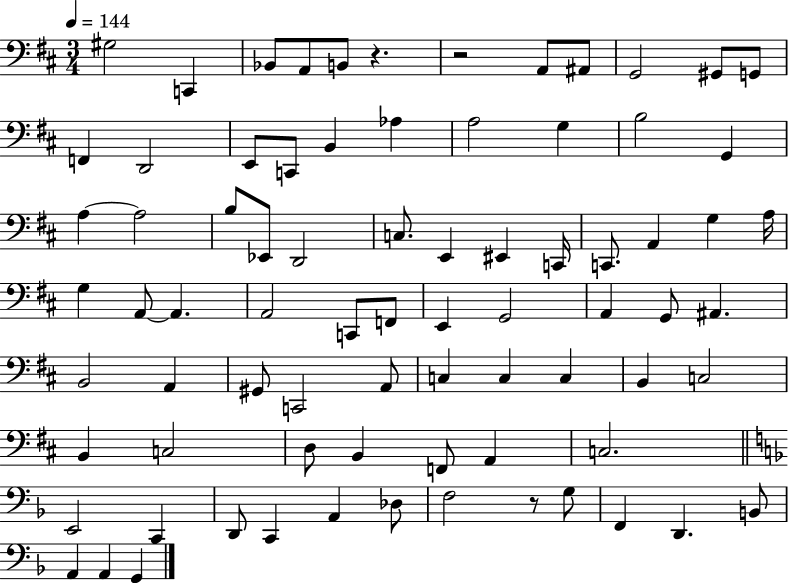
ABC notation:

X:1
T:
M:3/4
L:1/8
Q:1/4=144
K:D clef=bass
^G,4 =C,,2 | _B,, A,, =B,, z3 | z4 A,, ^A,, | G,,4 ^G,, =G,, |
=F,,2 D,,4 | E,, =C,, B,,2 _A,2 | A,4 G,2 | B,4 G,,2 |
A,2- A,4 | B, _E,, D,,4 | =C,3/2 E,,2 ^E,,2 =C,,/2 | =C,,3/2 A,,2 G,2 A,/2 |
G,2 A,,- A,,3 | A,,4 =C,, =F,, | E,,2 G,,4 | A,,2 G,, ^A,,3 |
B,,4 A,,2 | ^G,, =C,,4 A,, | =C,2 =C,2 =C,2 | B,,2 =C,4 |
B,,2 =C,4 | D, B,,2 =F,, A,,2 | =C,6 ||
K:F clef=bass
E,,4 C,,2 | D,, C,,2 A,,2 _D, | F,4 z G, | F,,2 D,,3 =B,, |
A,,2 A,,2 G,,2 |]